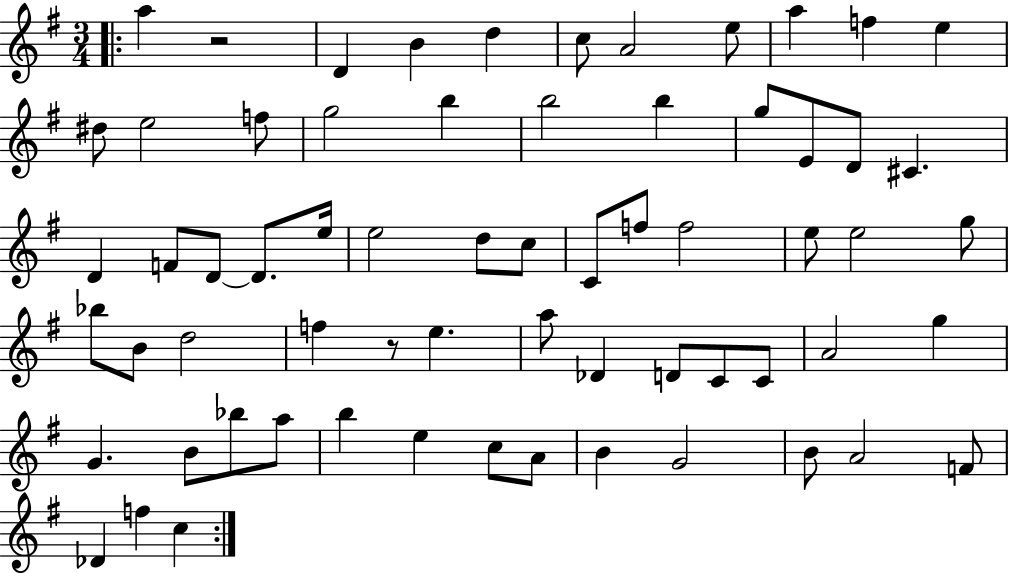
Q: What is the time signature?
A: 3/4